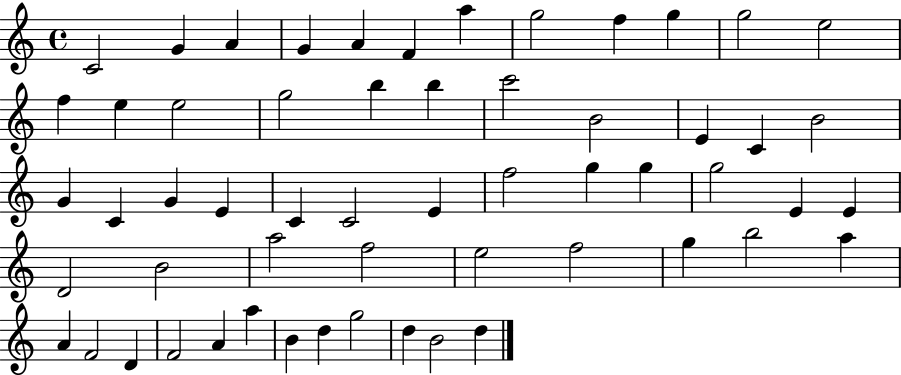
{
  \clef treble
  \time 4/4
  \defaultTimeSignature
  \key c \major
  c'2 g'4 a'4 | g'4 a'4 f'4 a''4 | g''2 f''4 g''4 | g''2 e''2 | \break f''4 e''4 e''2 | g''2 b''4 b''4 | c'''2 b'2 | e'4 c'4 b'2 | \break g'4 c'4 g'4 e'4 | c'4 c'2 e'4 | f''2 g''4 g''4 | g''2 e'4 e'4 | \break d'2 b'2 | a''2 f''2 | e''2 f''2 | g''4 b''2 a''4 | \break a'4 f'2 d'4 | f'2 a'4 a''4 | b'4 d''4 g''2 | d''4 b'2 d''4 | \break \bar "|."
}